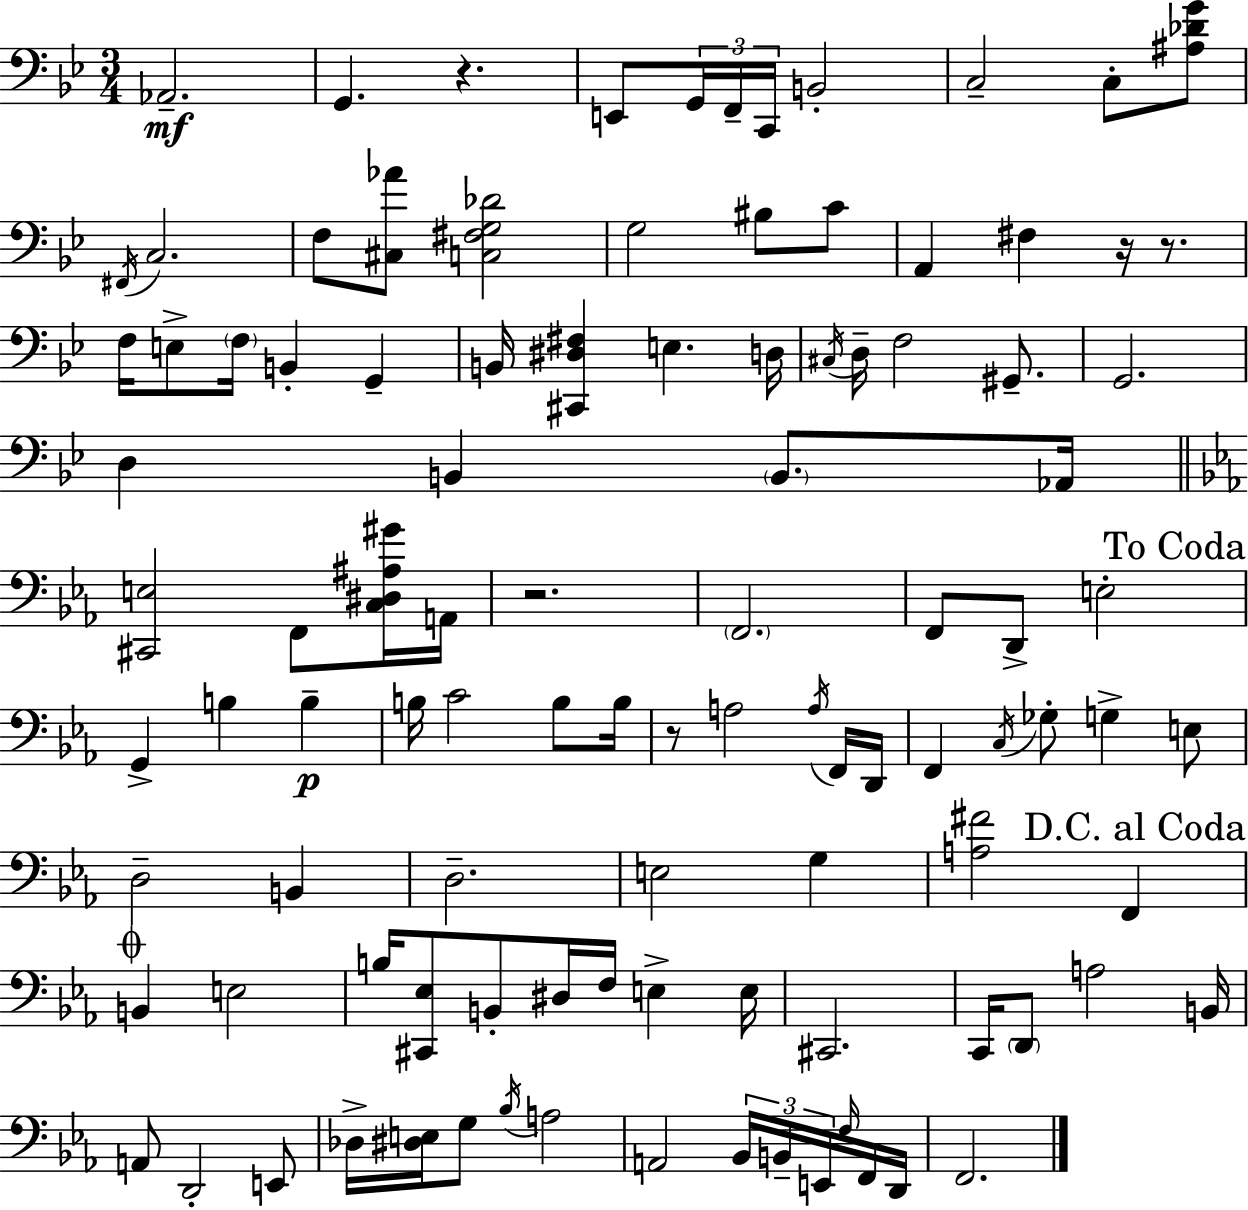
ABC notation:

X:1
T:
M:3/4
L:1/8
K:Gm clef=bass
!mf!!tenuto!_A,,6 | G,,3 z3 | =E,, (3G,,/2 !tenuto!F,,/2 C,,/2 .=B,,4 | !tenuto!C,4 .C, [^A,_DG] |
{/^F,,/2} C,6 | F, [^C,_A] [=C,^F,G,_D]4 | G,4 ^B, C | A,,2 ^F,2 z/2 z3/2 |
F,/2 !accent!=E, F,/2 .=B,,2 !tenuto!G,,2 | =B,,/2 [^C,,^D,^F,]2 =E,3 =D,/2 | {/^C,/2} !tenuto!D,/2 F,4 !tenuto!^G,,3/2 | G,,6 |
D,2 =B,,2 =B,,3/2 _A,,/2 ||
K:Cm clef=bass
[^C,,=E,]4 F,, [=C,^D,^A,^G]/2 =A,,/2 | z6 | F,,6 | F,, !accent!D,, .=E,4 "^To Coda"|
!accent!G,,2 =B,2 !p!!tenuto!=B,2 | =B,/2 C4 =B, =B,/2 | z =A,4 {/=A,/2} F,,/2 D,,/2 | F,,2 {/C,/2} ._G, !accent!=G,2 =E, |
!tenuto!D,4 =B,,2 | !tenuto!D,6 | =E,4 G,2 | [=A,^F]4 =F,,2 "^D.C. al Coda"|
!coda!=B,,2 =E,4 | =B,/2 [^C,,E,] .=B,, ^D,/2 F,/2 !accent!=E,2 =E,/2 | ^C,,6 | C,,/2 D,, =A,4 =B,,/2 |
=A,, .D,,4 =E,, | !accent!_D,/2 [^D,=E,]/2 G, {/B,/2} =A,4 | =A,,4 (3B,,/2 !tenuto!=B,,/2 =E,,/2 {F,/2} F,,/2 D,,/2 | F,,6 |]